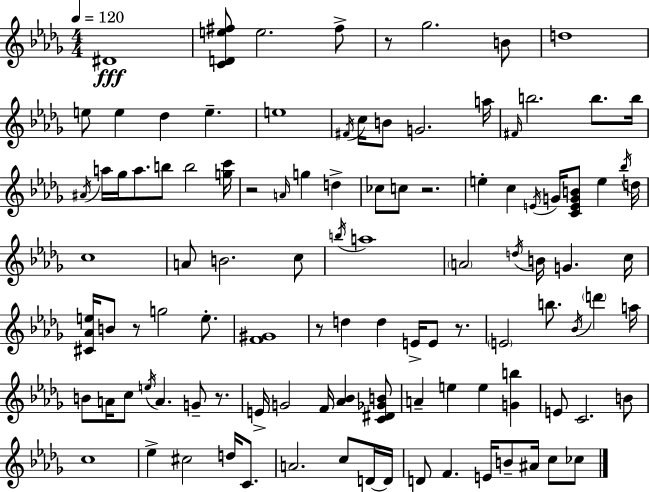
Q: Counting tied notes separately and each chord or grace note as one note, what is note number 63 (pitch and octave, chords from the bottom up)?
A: B5